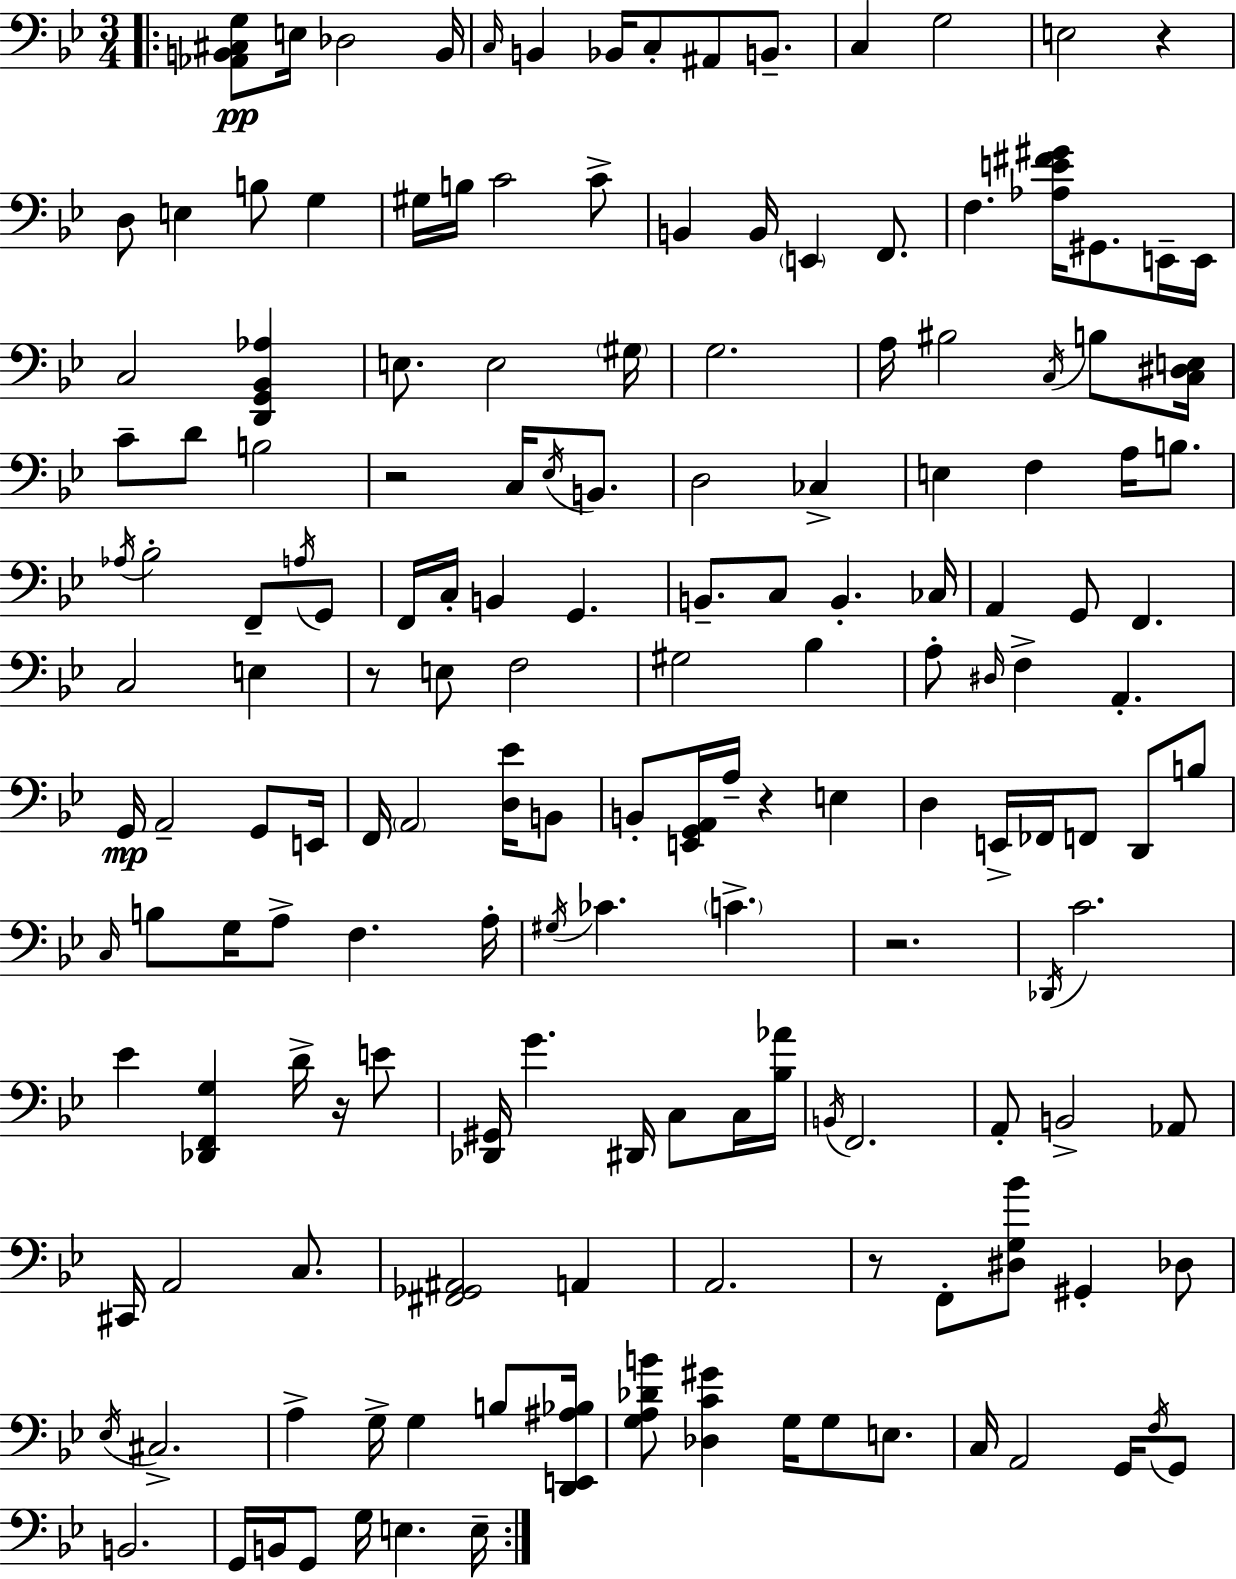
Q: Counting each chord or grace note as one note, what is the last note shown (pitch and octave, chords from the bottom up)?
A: E3